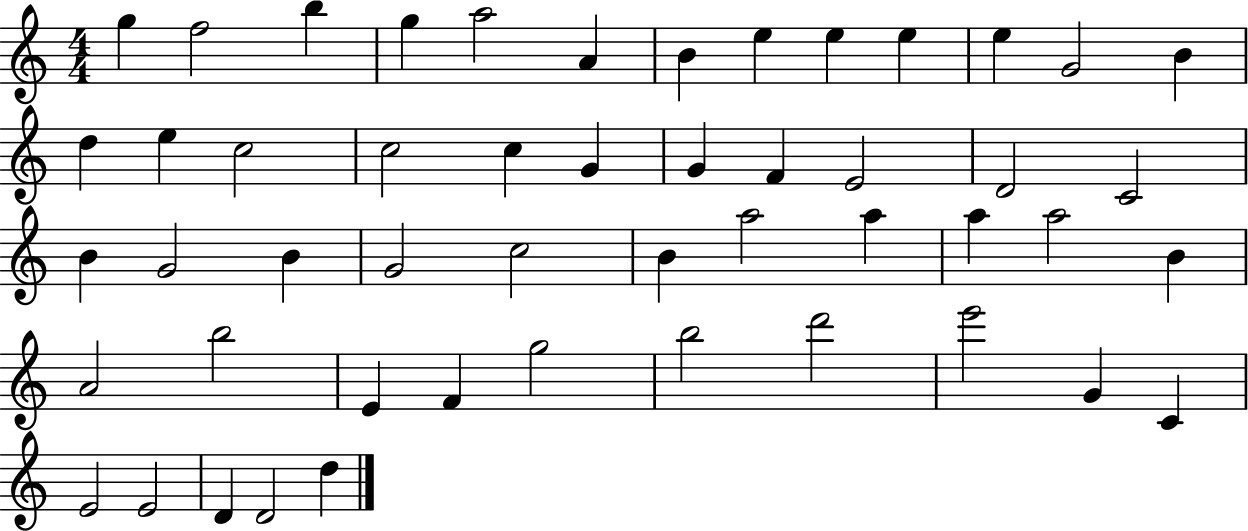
G5/q F5/h B5/q G5/q A5/h A4/q B4/q E5/q E5/q E5/q E5/q G4/h B4/q D5/q E5/q C5/h C5/h C5/q G4/q G4/q F4/q E4/h D4/h C4/h B4/q G4/h B4/q G4/h C5/h B4/q A5/h A5/q A5/q A5/h B4/q A4/h B5/h E4/q F4/q G5/h B5/h D6/h E6/h G4/q C4/q E4/h E4/h D4/q D4/h D5/q